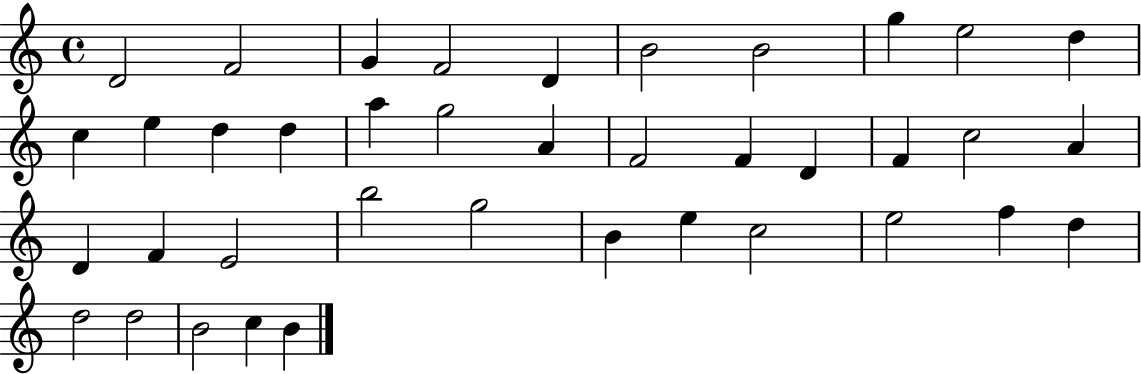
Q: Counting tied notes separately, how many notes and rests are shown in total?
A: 39